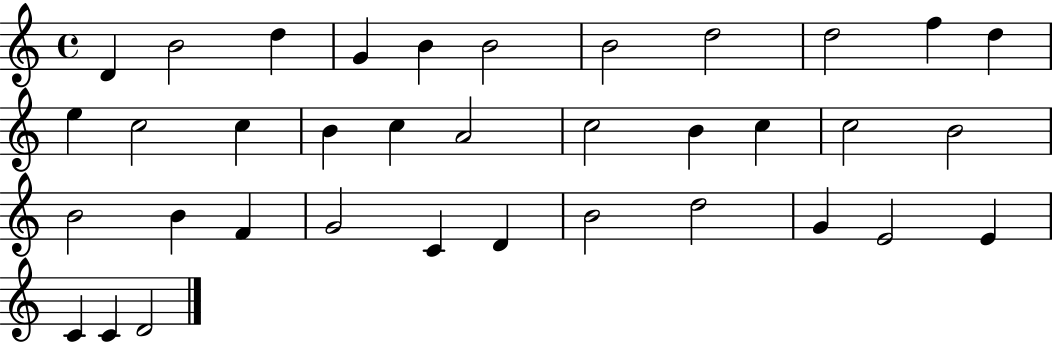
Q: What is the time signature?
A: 4/4